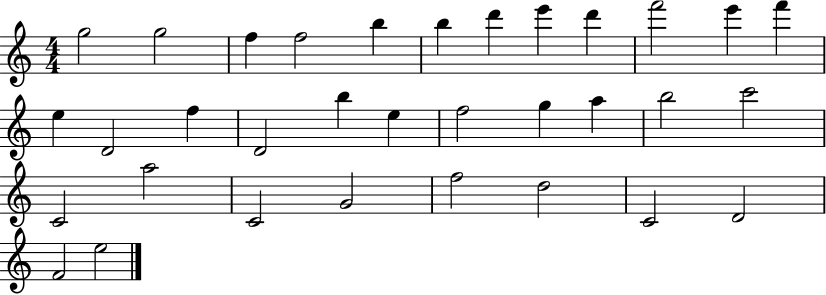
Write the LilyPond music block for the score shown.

{
  \clef treble
  \numericTimeSignature
  \time 4/4
  \key c \major
  g''2 g''2 | f''4 f''2 b''4 | b''4 d'''4 e'''4 d'''4 | f'''2 e'''4 f'''4 | \break e''4 d'2 f''4 | d'2 b''4 e''4 | f''2 g''4 a''4 | b''2 c'''2 | \break c'2 a''2 | c'2 g'2 | f''2 d''2 | c'2 d'2 | \break f'2 e''2 | \bar "|."
}